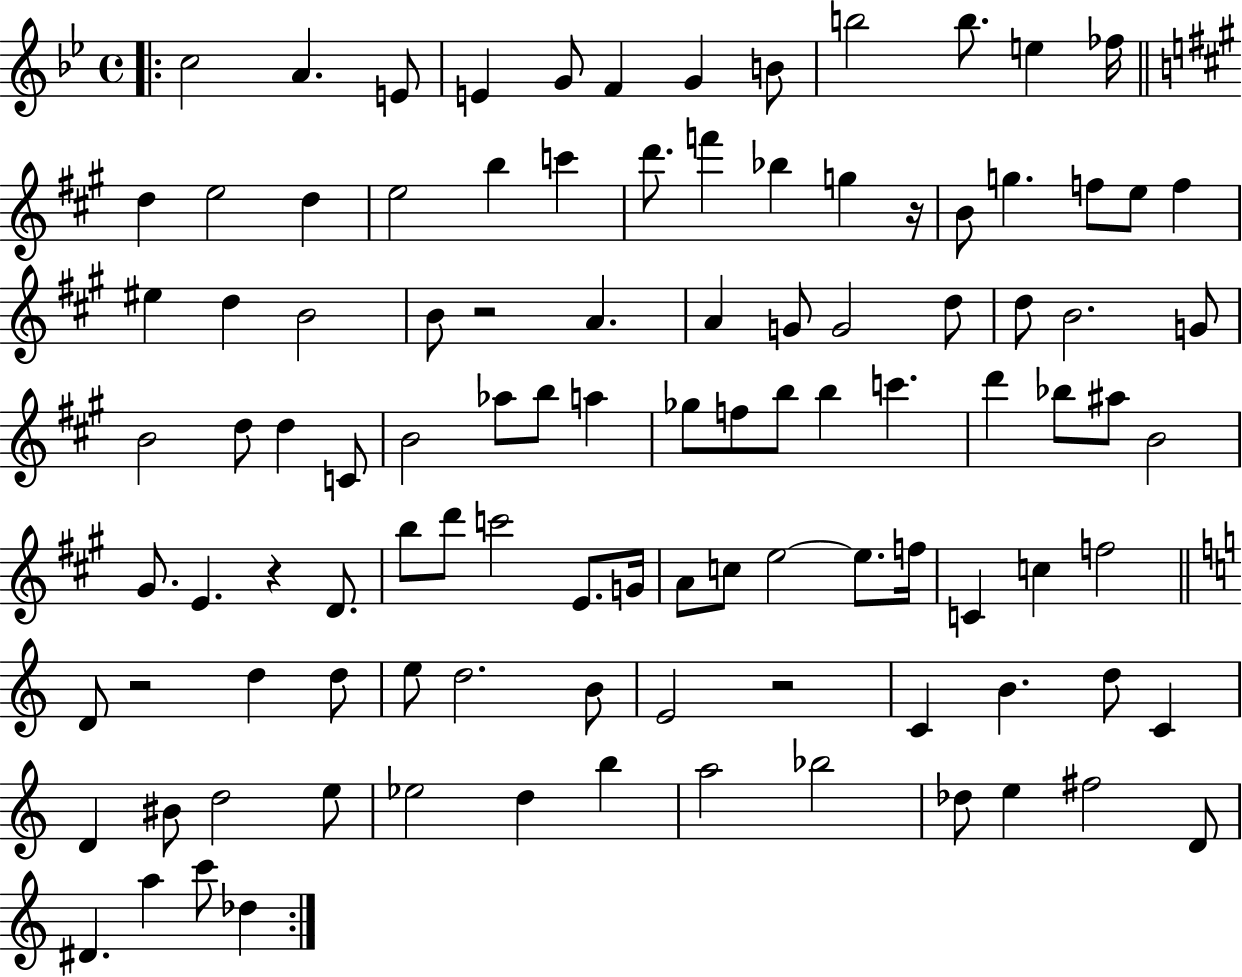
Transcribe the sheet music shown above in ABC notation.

X:1
T:
M:C
L:1/8
K:Bb
|: c4 A3 =E | =E2 G F2 G2 =B | =b4 =b3/2 =e2 _f/2 ||
K:A
d2 e4 d2 | e4 b2 =c'2 | d'3/2 =f'2 _b2 =g2 z/2 | B =g3 =f e =f2 |
^e2 d2 B4 | B z4 A3 | A2 =G =G4 d | d B6 =G |
B4 d d2 =C | B4 _a b =a2 | _g =f b b2 =c'3 | d'2 _b ^a =B4 |
G3/2 E3 z2 D3/2 | b d' =c'4 E3/2 =G/2 | A =c e4- e3/2 =f/2 | =C2 =c2 =f4 ||
K:Am
D z4 d2 d | e d6 B | E4 z4 | C2 B3 d C2 |
D2 ^B d4 e | _e4 d2 b2 | a4 _b4 | _d e2 ^f4 =D |
^D3 a2 c' _d2 :|